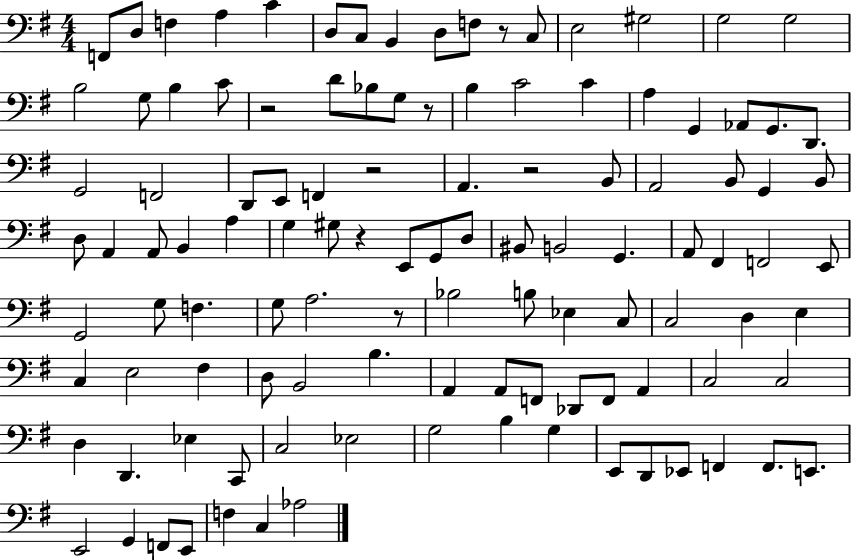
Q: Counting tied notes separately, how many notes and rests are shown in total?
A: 113